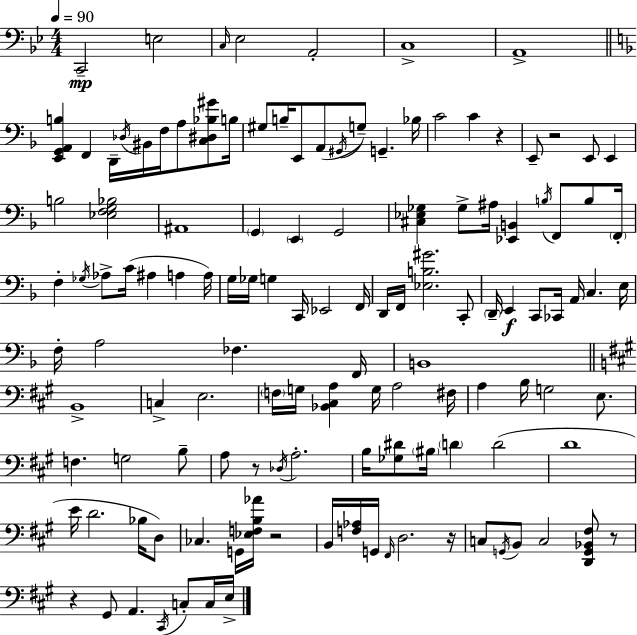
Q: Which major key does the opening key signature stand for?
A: Bb major